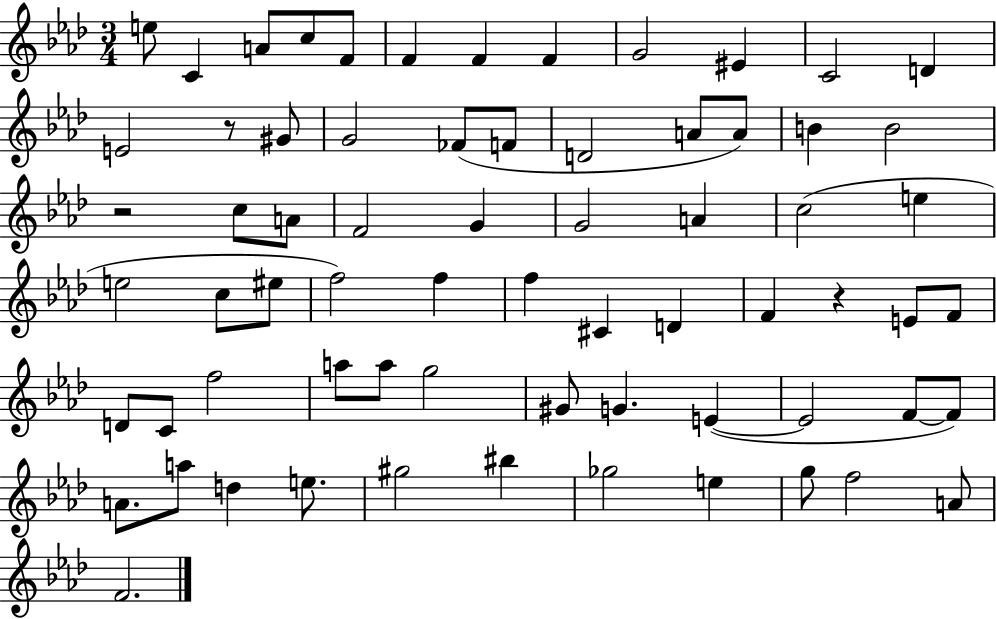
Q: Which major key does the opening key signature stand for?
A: Ab major